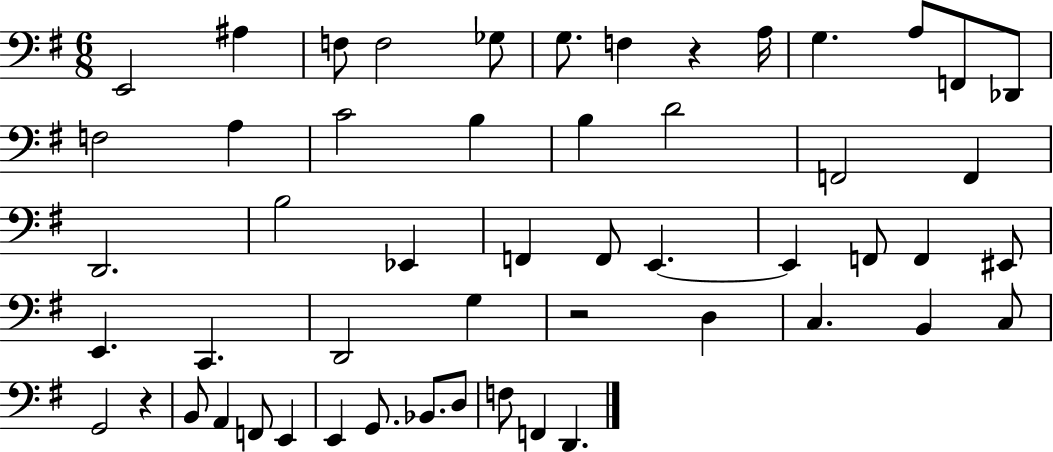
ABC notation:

X:1
T:
M:6/8
L:1/8
K:G clef=bass
E,,4 ^A,2 | =F, =F,4 _G, | G,3/2 =F,2 z2 A,/2 | G,3 A, =F,, _D,, |
=F,4 A,2 | C4 B,2 | B,2 D4 | =F,,4 =F,,2 |
D,,6 | B,4 _E,,2 | =F,,2 =F,, E,,3- | E,,2 =F,, =F,,2 ^E,, |
E,,3 C,,3 | D,,4 G,2 | z4 D,2 | C,3 B,,2 C, |
G,,4 z2 | B,, A,,2 =F,, E,,2 | E,,2 G,,3/2 _B,,3/2 D, | =F, =F,,2 D,,3 |]